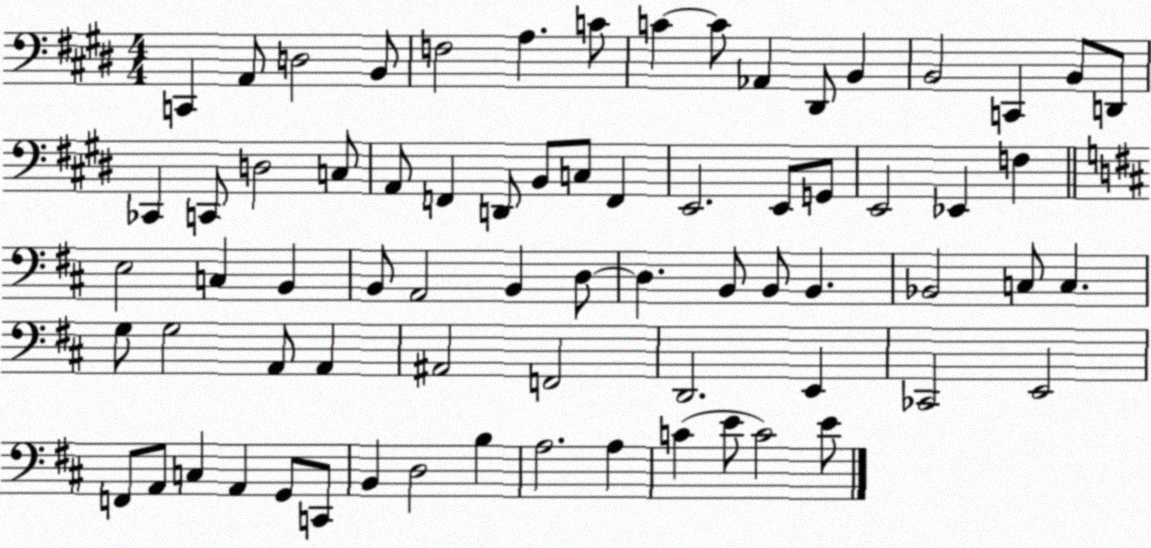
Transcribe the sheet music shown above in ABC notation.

X:1
T:
M:4/4
L:1/8
K:E clef=bass
=C,,2 A,, =D,4 B,, | =F,4 A,3 =C | =C2- =C _A,,2 D,, B,,2 | B,,4 =C,,2 B,, =D,, |
_C,,2 =C,, =D,4 =C, | A,, =F,,2 =D,, B,, =C, =F,,2 | E,,6 E,, =G,, | E,,4 _E,,2 =F,2 ||
K:D clef=bass
E,4 =C,2 B,,2 | B,, A,,4 B,,2 D,- | D,3 B,, B,, B,,3 | _B,,4 =C, =C,3 |
G, G,4 A,, A,,2 | ^A,,4 =F,,4 | D,,6 E,,2 | _C,,4 E,,4 |
=F,, A,, =C,2 A,,2 G,, =C,, | B,,2 D,4 B,2 | A,6 A,2 | (=C2 E =C4) E |]